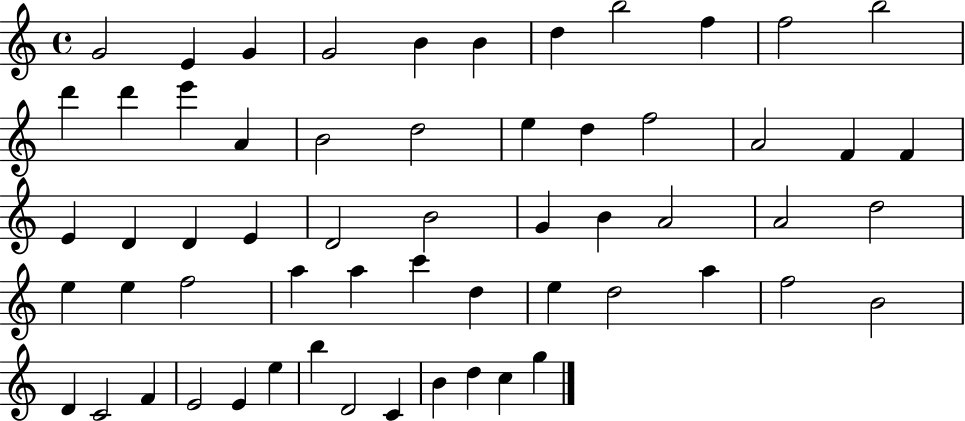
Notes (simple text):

G4/h E4/q G4/q G4/h B4/q B4/q D5/q B5/h F5/q F5/h B5/h D6/q D6/q E6/q A4/q B4/h D5/h E5/q D5/q F5/h A4/h F4/q F4/q E4/q D4/q D4/q E4/q D4/h B4/h G4/q B4/q A4/h A4/h D5/h E5/q E5/q F5/h A5/q A5/q C6/q D5/q E5/q D5/h A5/q F5/h B4/h D4/q C4/h F4/q E4/h E4/q E5/q B5/q D4/h C4/q B4/q D5/q C5/q G5/q